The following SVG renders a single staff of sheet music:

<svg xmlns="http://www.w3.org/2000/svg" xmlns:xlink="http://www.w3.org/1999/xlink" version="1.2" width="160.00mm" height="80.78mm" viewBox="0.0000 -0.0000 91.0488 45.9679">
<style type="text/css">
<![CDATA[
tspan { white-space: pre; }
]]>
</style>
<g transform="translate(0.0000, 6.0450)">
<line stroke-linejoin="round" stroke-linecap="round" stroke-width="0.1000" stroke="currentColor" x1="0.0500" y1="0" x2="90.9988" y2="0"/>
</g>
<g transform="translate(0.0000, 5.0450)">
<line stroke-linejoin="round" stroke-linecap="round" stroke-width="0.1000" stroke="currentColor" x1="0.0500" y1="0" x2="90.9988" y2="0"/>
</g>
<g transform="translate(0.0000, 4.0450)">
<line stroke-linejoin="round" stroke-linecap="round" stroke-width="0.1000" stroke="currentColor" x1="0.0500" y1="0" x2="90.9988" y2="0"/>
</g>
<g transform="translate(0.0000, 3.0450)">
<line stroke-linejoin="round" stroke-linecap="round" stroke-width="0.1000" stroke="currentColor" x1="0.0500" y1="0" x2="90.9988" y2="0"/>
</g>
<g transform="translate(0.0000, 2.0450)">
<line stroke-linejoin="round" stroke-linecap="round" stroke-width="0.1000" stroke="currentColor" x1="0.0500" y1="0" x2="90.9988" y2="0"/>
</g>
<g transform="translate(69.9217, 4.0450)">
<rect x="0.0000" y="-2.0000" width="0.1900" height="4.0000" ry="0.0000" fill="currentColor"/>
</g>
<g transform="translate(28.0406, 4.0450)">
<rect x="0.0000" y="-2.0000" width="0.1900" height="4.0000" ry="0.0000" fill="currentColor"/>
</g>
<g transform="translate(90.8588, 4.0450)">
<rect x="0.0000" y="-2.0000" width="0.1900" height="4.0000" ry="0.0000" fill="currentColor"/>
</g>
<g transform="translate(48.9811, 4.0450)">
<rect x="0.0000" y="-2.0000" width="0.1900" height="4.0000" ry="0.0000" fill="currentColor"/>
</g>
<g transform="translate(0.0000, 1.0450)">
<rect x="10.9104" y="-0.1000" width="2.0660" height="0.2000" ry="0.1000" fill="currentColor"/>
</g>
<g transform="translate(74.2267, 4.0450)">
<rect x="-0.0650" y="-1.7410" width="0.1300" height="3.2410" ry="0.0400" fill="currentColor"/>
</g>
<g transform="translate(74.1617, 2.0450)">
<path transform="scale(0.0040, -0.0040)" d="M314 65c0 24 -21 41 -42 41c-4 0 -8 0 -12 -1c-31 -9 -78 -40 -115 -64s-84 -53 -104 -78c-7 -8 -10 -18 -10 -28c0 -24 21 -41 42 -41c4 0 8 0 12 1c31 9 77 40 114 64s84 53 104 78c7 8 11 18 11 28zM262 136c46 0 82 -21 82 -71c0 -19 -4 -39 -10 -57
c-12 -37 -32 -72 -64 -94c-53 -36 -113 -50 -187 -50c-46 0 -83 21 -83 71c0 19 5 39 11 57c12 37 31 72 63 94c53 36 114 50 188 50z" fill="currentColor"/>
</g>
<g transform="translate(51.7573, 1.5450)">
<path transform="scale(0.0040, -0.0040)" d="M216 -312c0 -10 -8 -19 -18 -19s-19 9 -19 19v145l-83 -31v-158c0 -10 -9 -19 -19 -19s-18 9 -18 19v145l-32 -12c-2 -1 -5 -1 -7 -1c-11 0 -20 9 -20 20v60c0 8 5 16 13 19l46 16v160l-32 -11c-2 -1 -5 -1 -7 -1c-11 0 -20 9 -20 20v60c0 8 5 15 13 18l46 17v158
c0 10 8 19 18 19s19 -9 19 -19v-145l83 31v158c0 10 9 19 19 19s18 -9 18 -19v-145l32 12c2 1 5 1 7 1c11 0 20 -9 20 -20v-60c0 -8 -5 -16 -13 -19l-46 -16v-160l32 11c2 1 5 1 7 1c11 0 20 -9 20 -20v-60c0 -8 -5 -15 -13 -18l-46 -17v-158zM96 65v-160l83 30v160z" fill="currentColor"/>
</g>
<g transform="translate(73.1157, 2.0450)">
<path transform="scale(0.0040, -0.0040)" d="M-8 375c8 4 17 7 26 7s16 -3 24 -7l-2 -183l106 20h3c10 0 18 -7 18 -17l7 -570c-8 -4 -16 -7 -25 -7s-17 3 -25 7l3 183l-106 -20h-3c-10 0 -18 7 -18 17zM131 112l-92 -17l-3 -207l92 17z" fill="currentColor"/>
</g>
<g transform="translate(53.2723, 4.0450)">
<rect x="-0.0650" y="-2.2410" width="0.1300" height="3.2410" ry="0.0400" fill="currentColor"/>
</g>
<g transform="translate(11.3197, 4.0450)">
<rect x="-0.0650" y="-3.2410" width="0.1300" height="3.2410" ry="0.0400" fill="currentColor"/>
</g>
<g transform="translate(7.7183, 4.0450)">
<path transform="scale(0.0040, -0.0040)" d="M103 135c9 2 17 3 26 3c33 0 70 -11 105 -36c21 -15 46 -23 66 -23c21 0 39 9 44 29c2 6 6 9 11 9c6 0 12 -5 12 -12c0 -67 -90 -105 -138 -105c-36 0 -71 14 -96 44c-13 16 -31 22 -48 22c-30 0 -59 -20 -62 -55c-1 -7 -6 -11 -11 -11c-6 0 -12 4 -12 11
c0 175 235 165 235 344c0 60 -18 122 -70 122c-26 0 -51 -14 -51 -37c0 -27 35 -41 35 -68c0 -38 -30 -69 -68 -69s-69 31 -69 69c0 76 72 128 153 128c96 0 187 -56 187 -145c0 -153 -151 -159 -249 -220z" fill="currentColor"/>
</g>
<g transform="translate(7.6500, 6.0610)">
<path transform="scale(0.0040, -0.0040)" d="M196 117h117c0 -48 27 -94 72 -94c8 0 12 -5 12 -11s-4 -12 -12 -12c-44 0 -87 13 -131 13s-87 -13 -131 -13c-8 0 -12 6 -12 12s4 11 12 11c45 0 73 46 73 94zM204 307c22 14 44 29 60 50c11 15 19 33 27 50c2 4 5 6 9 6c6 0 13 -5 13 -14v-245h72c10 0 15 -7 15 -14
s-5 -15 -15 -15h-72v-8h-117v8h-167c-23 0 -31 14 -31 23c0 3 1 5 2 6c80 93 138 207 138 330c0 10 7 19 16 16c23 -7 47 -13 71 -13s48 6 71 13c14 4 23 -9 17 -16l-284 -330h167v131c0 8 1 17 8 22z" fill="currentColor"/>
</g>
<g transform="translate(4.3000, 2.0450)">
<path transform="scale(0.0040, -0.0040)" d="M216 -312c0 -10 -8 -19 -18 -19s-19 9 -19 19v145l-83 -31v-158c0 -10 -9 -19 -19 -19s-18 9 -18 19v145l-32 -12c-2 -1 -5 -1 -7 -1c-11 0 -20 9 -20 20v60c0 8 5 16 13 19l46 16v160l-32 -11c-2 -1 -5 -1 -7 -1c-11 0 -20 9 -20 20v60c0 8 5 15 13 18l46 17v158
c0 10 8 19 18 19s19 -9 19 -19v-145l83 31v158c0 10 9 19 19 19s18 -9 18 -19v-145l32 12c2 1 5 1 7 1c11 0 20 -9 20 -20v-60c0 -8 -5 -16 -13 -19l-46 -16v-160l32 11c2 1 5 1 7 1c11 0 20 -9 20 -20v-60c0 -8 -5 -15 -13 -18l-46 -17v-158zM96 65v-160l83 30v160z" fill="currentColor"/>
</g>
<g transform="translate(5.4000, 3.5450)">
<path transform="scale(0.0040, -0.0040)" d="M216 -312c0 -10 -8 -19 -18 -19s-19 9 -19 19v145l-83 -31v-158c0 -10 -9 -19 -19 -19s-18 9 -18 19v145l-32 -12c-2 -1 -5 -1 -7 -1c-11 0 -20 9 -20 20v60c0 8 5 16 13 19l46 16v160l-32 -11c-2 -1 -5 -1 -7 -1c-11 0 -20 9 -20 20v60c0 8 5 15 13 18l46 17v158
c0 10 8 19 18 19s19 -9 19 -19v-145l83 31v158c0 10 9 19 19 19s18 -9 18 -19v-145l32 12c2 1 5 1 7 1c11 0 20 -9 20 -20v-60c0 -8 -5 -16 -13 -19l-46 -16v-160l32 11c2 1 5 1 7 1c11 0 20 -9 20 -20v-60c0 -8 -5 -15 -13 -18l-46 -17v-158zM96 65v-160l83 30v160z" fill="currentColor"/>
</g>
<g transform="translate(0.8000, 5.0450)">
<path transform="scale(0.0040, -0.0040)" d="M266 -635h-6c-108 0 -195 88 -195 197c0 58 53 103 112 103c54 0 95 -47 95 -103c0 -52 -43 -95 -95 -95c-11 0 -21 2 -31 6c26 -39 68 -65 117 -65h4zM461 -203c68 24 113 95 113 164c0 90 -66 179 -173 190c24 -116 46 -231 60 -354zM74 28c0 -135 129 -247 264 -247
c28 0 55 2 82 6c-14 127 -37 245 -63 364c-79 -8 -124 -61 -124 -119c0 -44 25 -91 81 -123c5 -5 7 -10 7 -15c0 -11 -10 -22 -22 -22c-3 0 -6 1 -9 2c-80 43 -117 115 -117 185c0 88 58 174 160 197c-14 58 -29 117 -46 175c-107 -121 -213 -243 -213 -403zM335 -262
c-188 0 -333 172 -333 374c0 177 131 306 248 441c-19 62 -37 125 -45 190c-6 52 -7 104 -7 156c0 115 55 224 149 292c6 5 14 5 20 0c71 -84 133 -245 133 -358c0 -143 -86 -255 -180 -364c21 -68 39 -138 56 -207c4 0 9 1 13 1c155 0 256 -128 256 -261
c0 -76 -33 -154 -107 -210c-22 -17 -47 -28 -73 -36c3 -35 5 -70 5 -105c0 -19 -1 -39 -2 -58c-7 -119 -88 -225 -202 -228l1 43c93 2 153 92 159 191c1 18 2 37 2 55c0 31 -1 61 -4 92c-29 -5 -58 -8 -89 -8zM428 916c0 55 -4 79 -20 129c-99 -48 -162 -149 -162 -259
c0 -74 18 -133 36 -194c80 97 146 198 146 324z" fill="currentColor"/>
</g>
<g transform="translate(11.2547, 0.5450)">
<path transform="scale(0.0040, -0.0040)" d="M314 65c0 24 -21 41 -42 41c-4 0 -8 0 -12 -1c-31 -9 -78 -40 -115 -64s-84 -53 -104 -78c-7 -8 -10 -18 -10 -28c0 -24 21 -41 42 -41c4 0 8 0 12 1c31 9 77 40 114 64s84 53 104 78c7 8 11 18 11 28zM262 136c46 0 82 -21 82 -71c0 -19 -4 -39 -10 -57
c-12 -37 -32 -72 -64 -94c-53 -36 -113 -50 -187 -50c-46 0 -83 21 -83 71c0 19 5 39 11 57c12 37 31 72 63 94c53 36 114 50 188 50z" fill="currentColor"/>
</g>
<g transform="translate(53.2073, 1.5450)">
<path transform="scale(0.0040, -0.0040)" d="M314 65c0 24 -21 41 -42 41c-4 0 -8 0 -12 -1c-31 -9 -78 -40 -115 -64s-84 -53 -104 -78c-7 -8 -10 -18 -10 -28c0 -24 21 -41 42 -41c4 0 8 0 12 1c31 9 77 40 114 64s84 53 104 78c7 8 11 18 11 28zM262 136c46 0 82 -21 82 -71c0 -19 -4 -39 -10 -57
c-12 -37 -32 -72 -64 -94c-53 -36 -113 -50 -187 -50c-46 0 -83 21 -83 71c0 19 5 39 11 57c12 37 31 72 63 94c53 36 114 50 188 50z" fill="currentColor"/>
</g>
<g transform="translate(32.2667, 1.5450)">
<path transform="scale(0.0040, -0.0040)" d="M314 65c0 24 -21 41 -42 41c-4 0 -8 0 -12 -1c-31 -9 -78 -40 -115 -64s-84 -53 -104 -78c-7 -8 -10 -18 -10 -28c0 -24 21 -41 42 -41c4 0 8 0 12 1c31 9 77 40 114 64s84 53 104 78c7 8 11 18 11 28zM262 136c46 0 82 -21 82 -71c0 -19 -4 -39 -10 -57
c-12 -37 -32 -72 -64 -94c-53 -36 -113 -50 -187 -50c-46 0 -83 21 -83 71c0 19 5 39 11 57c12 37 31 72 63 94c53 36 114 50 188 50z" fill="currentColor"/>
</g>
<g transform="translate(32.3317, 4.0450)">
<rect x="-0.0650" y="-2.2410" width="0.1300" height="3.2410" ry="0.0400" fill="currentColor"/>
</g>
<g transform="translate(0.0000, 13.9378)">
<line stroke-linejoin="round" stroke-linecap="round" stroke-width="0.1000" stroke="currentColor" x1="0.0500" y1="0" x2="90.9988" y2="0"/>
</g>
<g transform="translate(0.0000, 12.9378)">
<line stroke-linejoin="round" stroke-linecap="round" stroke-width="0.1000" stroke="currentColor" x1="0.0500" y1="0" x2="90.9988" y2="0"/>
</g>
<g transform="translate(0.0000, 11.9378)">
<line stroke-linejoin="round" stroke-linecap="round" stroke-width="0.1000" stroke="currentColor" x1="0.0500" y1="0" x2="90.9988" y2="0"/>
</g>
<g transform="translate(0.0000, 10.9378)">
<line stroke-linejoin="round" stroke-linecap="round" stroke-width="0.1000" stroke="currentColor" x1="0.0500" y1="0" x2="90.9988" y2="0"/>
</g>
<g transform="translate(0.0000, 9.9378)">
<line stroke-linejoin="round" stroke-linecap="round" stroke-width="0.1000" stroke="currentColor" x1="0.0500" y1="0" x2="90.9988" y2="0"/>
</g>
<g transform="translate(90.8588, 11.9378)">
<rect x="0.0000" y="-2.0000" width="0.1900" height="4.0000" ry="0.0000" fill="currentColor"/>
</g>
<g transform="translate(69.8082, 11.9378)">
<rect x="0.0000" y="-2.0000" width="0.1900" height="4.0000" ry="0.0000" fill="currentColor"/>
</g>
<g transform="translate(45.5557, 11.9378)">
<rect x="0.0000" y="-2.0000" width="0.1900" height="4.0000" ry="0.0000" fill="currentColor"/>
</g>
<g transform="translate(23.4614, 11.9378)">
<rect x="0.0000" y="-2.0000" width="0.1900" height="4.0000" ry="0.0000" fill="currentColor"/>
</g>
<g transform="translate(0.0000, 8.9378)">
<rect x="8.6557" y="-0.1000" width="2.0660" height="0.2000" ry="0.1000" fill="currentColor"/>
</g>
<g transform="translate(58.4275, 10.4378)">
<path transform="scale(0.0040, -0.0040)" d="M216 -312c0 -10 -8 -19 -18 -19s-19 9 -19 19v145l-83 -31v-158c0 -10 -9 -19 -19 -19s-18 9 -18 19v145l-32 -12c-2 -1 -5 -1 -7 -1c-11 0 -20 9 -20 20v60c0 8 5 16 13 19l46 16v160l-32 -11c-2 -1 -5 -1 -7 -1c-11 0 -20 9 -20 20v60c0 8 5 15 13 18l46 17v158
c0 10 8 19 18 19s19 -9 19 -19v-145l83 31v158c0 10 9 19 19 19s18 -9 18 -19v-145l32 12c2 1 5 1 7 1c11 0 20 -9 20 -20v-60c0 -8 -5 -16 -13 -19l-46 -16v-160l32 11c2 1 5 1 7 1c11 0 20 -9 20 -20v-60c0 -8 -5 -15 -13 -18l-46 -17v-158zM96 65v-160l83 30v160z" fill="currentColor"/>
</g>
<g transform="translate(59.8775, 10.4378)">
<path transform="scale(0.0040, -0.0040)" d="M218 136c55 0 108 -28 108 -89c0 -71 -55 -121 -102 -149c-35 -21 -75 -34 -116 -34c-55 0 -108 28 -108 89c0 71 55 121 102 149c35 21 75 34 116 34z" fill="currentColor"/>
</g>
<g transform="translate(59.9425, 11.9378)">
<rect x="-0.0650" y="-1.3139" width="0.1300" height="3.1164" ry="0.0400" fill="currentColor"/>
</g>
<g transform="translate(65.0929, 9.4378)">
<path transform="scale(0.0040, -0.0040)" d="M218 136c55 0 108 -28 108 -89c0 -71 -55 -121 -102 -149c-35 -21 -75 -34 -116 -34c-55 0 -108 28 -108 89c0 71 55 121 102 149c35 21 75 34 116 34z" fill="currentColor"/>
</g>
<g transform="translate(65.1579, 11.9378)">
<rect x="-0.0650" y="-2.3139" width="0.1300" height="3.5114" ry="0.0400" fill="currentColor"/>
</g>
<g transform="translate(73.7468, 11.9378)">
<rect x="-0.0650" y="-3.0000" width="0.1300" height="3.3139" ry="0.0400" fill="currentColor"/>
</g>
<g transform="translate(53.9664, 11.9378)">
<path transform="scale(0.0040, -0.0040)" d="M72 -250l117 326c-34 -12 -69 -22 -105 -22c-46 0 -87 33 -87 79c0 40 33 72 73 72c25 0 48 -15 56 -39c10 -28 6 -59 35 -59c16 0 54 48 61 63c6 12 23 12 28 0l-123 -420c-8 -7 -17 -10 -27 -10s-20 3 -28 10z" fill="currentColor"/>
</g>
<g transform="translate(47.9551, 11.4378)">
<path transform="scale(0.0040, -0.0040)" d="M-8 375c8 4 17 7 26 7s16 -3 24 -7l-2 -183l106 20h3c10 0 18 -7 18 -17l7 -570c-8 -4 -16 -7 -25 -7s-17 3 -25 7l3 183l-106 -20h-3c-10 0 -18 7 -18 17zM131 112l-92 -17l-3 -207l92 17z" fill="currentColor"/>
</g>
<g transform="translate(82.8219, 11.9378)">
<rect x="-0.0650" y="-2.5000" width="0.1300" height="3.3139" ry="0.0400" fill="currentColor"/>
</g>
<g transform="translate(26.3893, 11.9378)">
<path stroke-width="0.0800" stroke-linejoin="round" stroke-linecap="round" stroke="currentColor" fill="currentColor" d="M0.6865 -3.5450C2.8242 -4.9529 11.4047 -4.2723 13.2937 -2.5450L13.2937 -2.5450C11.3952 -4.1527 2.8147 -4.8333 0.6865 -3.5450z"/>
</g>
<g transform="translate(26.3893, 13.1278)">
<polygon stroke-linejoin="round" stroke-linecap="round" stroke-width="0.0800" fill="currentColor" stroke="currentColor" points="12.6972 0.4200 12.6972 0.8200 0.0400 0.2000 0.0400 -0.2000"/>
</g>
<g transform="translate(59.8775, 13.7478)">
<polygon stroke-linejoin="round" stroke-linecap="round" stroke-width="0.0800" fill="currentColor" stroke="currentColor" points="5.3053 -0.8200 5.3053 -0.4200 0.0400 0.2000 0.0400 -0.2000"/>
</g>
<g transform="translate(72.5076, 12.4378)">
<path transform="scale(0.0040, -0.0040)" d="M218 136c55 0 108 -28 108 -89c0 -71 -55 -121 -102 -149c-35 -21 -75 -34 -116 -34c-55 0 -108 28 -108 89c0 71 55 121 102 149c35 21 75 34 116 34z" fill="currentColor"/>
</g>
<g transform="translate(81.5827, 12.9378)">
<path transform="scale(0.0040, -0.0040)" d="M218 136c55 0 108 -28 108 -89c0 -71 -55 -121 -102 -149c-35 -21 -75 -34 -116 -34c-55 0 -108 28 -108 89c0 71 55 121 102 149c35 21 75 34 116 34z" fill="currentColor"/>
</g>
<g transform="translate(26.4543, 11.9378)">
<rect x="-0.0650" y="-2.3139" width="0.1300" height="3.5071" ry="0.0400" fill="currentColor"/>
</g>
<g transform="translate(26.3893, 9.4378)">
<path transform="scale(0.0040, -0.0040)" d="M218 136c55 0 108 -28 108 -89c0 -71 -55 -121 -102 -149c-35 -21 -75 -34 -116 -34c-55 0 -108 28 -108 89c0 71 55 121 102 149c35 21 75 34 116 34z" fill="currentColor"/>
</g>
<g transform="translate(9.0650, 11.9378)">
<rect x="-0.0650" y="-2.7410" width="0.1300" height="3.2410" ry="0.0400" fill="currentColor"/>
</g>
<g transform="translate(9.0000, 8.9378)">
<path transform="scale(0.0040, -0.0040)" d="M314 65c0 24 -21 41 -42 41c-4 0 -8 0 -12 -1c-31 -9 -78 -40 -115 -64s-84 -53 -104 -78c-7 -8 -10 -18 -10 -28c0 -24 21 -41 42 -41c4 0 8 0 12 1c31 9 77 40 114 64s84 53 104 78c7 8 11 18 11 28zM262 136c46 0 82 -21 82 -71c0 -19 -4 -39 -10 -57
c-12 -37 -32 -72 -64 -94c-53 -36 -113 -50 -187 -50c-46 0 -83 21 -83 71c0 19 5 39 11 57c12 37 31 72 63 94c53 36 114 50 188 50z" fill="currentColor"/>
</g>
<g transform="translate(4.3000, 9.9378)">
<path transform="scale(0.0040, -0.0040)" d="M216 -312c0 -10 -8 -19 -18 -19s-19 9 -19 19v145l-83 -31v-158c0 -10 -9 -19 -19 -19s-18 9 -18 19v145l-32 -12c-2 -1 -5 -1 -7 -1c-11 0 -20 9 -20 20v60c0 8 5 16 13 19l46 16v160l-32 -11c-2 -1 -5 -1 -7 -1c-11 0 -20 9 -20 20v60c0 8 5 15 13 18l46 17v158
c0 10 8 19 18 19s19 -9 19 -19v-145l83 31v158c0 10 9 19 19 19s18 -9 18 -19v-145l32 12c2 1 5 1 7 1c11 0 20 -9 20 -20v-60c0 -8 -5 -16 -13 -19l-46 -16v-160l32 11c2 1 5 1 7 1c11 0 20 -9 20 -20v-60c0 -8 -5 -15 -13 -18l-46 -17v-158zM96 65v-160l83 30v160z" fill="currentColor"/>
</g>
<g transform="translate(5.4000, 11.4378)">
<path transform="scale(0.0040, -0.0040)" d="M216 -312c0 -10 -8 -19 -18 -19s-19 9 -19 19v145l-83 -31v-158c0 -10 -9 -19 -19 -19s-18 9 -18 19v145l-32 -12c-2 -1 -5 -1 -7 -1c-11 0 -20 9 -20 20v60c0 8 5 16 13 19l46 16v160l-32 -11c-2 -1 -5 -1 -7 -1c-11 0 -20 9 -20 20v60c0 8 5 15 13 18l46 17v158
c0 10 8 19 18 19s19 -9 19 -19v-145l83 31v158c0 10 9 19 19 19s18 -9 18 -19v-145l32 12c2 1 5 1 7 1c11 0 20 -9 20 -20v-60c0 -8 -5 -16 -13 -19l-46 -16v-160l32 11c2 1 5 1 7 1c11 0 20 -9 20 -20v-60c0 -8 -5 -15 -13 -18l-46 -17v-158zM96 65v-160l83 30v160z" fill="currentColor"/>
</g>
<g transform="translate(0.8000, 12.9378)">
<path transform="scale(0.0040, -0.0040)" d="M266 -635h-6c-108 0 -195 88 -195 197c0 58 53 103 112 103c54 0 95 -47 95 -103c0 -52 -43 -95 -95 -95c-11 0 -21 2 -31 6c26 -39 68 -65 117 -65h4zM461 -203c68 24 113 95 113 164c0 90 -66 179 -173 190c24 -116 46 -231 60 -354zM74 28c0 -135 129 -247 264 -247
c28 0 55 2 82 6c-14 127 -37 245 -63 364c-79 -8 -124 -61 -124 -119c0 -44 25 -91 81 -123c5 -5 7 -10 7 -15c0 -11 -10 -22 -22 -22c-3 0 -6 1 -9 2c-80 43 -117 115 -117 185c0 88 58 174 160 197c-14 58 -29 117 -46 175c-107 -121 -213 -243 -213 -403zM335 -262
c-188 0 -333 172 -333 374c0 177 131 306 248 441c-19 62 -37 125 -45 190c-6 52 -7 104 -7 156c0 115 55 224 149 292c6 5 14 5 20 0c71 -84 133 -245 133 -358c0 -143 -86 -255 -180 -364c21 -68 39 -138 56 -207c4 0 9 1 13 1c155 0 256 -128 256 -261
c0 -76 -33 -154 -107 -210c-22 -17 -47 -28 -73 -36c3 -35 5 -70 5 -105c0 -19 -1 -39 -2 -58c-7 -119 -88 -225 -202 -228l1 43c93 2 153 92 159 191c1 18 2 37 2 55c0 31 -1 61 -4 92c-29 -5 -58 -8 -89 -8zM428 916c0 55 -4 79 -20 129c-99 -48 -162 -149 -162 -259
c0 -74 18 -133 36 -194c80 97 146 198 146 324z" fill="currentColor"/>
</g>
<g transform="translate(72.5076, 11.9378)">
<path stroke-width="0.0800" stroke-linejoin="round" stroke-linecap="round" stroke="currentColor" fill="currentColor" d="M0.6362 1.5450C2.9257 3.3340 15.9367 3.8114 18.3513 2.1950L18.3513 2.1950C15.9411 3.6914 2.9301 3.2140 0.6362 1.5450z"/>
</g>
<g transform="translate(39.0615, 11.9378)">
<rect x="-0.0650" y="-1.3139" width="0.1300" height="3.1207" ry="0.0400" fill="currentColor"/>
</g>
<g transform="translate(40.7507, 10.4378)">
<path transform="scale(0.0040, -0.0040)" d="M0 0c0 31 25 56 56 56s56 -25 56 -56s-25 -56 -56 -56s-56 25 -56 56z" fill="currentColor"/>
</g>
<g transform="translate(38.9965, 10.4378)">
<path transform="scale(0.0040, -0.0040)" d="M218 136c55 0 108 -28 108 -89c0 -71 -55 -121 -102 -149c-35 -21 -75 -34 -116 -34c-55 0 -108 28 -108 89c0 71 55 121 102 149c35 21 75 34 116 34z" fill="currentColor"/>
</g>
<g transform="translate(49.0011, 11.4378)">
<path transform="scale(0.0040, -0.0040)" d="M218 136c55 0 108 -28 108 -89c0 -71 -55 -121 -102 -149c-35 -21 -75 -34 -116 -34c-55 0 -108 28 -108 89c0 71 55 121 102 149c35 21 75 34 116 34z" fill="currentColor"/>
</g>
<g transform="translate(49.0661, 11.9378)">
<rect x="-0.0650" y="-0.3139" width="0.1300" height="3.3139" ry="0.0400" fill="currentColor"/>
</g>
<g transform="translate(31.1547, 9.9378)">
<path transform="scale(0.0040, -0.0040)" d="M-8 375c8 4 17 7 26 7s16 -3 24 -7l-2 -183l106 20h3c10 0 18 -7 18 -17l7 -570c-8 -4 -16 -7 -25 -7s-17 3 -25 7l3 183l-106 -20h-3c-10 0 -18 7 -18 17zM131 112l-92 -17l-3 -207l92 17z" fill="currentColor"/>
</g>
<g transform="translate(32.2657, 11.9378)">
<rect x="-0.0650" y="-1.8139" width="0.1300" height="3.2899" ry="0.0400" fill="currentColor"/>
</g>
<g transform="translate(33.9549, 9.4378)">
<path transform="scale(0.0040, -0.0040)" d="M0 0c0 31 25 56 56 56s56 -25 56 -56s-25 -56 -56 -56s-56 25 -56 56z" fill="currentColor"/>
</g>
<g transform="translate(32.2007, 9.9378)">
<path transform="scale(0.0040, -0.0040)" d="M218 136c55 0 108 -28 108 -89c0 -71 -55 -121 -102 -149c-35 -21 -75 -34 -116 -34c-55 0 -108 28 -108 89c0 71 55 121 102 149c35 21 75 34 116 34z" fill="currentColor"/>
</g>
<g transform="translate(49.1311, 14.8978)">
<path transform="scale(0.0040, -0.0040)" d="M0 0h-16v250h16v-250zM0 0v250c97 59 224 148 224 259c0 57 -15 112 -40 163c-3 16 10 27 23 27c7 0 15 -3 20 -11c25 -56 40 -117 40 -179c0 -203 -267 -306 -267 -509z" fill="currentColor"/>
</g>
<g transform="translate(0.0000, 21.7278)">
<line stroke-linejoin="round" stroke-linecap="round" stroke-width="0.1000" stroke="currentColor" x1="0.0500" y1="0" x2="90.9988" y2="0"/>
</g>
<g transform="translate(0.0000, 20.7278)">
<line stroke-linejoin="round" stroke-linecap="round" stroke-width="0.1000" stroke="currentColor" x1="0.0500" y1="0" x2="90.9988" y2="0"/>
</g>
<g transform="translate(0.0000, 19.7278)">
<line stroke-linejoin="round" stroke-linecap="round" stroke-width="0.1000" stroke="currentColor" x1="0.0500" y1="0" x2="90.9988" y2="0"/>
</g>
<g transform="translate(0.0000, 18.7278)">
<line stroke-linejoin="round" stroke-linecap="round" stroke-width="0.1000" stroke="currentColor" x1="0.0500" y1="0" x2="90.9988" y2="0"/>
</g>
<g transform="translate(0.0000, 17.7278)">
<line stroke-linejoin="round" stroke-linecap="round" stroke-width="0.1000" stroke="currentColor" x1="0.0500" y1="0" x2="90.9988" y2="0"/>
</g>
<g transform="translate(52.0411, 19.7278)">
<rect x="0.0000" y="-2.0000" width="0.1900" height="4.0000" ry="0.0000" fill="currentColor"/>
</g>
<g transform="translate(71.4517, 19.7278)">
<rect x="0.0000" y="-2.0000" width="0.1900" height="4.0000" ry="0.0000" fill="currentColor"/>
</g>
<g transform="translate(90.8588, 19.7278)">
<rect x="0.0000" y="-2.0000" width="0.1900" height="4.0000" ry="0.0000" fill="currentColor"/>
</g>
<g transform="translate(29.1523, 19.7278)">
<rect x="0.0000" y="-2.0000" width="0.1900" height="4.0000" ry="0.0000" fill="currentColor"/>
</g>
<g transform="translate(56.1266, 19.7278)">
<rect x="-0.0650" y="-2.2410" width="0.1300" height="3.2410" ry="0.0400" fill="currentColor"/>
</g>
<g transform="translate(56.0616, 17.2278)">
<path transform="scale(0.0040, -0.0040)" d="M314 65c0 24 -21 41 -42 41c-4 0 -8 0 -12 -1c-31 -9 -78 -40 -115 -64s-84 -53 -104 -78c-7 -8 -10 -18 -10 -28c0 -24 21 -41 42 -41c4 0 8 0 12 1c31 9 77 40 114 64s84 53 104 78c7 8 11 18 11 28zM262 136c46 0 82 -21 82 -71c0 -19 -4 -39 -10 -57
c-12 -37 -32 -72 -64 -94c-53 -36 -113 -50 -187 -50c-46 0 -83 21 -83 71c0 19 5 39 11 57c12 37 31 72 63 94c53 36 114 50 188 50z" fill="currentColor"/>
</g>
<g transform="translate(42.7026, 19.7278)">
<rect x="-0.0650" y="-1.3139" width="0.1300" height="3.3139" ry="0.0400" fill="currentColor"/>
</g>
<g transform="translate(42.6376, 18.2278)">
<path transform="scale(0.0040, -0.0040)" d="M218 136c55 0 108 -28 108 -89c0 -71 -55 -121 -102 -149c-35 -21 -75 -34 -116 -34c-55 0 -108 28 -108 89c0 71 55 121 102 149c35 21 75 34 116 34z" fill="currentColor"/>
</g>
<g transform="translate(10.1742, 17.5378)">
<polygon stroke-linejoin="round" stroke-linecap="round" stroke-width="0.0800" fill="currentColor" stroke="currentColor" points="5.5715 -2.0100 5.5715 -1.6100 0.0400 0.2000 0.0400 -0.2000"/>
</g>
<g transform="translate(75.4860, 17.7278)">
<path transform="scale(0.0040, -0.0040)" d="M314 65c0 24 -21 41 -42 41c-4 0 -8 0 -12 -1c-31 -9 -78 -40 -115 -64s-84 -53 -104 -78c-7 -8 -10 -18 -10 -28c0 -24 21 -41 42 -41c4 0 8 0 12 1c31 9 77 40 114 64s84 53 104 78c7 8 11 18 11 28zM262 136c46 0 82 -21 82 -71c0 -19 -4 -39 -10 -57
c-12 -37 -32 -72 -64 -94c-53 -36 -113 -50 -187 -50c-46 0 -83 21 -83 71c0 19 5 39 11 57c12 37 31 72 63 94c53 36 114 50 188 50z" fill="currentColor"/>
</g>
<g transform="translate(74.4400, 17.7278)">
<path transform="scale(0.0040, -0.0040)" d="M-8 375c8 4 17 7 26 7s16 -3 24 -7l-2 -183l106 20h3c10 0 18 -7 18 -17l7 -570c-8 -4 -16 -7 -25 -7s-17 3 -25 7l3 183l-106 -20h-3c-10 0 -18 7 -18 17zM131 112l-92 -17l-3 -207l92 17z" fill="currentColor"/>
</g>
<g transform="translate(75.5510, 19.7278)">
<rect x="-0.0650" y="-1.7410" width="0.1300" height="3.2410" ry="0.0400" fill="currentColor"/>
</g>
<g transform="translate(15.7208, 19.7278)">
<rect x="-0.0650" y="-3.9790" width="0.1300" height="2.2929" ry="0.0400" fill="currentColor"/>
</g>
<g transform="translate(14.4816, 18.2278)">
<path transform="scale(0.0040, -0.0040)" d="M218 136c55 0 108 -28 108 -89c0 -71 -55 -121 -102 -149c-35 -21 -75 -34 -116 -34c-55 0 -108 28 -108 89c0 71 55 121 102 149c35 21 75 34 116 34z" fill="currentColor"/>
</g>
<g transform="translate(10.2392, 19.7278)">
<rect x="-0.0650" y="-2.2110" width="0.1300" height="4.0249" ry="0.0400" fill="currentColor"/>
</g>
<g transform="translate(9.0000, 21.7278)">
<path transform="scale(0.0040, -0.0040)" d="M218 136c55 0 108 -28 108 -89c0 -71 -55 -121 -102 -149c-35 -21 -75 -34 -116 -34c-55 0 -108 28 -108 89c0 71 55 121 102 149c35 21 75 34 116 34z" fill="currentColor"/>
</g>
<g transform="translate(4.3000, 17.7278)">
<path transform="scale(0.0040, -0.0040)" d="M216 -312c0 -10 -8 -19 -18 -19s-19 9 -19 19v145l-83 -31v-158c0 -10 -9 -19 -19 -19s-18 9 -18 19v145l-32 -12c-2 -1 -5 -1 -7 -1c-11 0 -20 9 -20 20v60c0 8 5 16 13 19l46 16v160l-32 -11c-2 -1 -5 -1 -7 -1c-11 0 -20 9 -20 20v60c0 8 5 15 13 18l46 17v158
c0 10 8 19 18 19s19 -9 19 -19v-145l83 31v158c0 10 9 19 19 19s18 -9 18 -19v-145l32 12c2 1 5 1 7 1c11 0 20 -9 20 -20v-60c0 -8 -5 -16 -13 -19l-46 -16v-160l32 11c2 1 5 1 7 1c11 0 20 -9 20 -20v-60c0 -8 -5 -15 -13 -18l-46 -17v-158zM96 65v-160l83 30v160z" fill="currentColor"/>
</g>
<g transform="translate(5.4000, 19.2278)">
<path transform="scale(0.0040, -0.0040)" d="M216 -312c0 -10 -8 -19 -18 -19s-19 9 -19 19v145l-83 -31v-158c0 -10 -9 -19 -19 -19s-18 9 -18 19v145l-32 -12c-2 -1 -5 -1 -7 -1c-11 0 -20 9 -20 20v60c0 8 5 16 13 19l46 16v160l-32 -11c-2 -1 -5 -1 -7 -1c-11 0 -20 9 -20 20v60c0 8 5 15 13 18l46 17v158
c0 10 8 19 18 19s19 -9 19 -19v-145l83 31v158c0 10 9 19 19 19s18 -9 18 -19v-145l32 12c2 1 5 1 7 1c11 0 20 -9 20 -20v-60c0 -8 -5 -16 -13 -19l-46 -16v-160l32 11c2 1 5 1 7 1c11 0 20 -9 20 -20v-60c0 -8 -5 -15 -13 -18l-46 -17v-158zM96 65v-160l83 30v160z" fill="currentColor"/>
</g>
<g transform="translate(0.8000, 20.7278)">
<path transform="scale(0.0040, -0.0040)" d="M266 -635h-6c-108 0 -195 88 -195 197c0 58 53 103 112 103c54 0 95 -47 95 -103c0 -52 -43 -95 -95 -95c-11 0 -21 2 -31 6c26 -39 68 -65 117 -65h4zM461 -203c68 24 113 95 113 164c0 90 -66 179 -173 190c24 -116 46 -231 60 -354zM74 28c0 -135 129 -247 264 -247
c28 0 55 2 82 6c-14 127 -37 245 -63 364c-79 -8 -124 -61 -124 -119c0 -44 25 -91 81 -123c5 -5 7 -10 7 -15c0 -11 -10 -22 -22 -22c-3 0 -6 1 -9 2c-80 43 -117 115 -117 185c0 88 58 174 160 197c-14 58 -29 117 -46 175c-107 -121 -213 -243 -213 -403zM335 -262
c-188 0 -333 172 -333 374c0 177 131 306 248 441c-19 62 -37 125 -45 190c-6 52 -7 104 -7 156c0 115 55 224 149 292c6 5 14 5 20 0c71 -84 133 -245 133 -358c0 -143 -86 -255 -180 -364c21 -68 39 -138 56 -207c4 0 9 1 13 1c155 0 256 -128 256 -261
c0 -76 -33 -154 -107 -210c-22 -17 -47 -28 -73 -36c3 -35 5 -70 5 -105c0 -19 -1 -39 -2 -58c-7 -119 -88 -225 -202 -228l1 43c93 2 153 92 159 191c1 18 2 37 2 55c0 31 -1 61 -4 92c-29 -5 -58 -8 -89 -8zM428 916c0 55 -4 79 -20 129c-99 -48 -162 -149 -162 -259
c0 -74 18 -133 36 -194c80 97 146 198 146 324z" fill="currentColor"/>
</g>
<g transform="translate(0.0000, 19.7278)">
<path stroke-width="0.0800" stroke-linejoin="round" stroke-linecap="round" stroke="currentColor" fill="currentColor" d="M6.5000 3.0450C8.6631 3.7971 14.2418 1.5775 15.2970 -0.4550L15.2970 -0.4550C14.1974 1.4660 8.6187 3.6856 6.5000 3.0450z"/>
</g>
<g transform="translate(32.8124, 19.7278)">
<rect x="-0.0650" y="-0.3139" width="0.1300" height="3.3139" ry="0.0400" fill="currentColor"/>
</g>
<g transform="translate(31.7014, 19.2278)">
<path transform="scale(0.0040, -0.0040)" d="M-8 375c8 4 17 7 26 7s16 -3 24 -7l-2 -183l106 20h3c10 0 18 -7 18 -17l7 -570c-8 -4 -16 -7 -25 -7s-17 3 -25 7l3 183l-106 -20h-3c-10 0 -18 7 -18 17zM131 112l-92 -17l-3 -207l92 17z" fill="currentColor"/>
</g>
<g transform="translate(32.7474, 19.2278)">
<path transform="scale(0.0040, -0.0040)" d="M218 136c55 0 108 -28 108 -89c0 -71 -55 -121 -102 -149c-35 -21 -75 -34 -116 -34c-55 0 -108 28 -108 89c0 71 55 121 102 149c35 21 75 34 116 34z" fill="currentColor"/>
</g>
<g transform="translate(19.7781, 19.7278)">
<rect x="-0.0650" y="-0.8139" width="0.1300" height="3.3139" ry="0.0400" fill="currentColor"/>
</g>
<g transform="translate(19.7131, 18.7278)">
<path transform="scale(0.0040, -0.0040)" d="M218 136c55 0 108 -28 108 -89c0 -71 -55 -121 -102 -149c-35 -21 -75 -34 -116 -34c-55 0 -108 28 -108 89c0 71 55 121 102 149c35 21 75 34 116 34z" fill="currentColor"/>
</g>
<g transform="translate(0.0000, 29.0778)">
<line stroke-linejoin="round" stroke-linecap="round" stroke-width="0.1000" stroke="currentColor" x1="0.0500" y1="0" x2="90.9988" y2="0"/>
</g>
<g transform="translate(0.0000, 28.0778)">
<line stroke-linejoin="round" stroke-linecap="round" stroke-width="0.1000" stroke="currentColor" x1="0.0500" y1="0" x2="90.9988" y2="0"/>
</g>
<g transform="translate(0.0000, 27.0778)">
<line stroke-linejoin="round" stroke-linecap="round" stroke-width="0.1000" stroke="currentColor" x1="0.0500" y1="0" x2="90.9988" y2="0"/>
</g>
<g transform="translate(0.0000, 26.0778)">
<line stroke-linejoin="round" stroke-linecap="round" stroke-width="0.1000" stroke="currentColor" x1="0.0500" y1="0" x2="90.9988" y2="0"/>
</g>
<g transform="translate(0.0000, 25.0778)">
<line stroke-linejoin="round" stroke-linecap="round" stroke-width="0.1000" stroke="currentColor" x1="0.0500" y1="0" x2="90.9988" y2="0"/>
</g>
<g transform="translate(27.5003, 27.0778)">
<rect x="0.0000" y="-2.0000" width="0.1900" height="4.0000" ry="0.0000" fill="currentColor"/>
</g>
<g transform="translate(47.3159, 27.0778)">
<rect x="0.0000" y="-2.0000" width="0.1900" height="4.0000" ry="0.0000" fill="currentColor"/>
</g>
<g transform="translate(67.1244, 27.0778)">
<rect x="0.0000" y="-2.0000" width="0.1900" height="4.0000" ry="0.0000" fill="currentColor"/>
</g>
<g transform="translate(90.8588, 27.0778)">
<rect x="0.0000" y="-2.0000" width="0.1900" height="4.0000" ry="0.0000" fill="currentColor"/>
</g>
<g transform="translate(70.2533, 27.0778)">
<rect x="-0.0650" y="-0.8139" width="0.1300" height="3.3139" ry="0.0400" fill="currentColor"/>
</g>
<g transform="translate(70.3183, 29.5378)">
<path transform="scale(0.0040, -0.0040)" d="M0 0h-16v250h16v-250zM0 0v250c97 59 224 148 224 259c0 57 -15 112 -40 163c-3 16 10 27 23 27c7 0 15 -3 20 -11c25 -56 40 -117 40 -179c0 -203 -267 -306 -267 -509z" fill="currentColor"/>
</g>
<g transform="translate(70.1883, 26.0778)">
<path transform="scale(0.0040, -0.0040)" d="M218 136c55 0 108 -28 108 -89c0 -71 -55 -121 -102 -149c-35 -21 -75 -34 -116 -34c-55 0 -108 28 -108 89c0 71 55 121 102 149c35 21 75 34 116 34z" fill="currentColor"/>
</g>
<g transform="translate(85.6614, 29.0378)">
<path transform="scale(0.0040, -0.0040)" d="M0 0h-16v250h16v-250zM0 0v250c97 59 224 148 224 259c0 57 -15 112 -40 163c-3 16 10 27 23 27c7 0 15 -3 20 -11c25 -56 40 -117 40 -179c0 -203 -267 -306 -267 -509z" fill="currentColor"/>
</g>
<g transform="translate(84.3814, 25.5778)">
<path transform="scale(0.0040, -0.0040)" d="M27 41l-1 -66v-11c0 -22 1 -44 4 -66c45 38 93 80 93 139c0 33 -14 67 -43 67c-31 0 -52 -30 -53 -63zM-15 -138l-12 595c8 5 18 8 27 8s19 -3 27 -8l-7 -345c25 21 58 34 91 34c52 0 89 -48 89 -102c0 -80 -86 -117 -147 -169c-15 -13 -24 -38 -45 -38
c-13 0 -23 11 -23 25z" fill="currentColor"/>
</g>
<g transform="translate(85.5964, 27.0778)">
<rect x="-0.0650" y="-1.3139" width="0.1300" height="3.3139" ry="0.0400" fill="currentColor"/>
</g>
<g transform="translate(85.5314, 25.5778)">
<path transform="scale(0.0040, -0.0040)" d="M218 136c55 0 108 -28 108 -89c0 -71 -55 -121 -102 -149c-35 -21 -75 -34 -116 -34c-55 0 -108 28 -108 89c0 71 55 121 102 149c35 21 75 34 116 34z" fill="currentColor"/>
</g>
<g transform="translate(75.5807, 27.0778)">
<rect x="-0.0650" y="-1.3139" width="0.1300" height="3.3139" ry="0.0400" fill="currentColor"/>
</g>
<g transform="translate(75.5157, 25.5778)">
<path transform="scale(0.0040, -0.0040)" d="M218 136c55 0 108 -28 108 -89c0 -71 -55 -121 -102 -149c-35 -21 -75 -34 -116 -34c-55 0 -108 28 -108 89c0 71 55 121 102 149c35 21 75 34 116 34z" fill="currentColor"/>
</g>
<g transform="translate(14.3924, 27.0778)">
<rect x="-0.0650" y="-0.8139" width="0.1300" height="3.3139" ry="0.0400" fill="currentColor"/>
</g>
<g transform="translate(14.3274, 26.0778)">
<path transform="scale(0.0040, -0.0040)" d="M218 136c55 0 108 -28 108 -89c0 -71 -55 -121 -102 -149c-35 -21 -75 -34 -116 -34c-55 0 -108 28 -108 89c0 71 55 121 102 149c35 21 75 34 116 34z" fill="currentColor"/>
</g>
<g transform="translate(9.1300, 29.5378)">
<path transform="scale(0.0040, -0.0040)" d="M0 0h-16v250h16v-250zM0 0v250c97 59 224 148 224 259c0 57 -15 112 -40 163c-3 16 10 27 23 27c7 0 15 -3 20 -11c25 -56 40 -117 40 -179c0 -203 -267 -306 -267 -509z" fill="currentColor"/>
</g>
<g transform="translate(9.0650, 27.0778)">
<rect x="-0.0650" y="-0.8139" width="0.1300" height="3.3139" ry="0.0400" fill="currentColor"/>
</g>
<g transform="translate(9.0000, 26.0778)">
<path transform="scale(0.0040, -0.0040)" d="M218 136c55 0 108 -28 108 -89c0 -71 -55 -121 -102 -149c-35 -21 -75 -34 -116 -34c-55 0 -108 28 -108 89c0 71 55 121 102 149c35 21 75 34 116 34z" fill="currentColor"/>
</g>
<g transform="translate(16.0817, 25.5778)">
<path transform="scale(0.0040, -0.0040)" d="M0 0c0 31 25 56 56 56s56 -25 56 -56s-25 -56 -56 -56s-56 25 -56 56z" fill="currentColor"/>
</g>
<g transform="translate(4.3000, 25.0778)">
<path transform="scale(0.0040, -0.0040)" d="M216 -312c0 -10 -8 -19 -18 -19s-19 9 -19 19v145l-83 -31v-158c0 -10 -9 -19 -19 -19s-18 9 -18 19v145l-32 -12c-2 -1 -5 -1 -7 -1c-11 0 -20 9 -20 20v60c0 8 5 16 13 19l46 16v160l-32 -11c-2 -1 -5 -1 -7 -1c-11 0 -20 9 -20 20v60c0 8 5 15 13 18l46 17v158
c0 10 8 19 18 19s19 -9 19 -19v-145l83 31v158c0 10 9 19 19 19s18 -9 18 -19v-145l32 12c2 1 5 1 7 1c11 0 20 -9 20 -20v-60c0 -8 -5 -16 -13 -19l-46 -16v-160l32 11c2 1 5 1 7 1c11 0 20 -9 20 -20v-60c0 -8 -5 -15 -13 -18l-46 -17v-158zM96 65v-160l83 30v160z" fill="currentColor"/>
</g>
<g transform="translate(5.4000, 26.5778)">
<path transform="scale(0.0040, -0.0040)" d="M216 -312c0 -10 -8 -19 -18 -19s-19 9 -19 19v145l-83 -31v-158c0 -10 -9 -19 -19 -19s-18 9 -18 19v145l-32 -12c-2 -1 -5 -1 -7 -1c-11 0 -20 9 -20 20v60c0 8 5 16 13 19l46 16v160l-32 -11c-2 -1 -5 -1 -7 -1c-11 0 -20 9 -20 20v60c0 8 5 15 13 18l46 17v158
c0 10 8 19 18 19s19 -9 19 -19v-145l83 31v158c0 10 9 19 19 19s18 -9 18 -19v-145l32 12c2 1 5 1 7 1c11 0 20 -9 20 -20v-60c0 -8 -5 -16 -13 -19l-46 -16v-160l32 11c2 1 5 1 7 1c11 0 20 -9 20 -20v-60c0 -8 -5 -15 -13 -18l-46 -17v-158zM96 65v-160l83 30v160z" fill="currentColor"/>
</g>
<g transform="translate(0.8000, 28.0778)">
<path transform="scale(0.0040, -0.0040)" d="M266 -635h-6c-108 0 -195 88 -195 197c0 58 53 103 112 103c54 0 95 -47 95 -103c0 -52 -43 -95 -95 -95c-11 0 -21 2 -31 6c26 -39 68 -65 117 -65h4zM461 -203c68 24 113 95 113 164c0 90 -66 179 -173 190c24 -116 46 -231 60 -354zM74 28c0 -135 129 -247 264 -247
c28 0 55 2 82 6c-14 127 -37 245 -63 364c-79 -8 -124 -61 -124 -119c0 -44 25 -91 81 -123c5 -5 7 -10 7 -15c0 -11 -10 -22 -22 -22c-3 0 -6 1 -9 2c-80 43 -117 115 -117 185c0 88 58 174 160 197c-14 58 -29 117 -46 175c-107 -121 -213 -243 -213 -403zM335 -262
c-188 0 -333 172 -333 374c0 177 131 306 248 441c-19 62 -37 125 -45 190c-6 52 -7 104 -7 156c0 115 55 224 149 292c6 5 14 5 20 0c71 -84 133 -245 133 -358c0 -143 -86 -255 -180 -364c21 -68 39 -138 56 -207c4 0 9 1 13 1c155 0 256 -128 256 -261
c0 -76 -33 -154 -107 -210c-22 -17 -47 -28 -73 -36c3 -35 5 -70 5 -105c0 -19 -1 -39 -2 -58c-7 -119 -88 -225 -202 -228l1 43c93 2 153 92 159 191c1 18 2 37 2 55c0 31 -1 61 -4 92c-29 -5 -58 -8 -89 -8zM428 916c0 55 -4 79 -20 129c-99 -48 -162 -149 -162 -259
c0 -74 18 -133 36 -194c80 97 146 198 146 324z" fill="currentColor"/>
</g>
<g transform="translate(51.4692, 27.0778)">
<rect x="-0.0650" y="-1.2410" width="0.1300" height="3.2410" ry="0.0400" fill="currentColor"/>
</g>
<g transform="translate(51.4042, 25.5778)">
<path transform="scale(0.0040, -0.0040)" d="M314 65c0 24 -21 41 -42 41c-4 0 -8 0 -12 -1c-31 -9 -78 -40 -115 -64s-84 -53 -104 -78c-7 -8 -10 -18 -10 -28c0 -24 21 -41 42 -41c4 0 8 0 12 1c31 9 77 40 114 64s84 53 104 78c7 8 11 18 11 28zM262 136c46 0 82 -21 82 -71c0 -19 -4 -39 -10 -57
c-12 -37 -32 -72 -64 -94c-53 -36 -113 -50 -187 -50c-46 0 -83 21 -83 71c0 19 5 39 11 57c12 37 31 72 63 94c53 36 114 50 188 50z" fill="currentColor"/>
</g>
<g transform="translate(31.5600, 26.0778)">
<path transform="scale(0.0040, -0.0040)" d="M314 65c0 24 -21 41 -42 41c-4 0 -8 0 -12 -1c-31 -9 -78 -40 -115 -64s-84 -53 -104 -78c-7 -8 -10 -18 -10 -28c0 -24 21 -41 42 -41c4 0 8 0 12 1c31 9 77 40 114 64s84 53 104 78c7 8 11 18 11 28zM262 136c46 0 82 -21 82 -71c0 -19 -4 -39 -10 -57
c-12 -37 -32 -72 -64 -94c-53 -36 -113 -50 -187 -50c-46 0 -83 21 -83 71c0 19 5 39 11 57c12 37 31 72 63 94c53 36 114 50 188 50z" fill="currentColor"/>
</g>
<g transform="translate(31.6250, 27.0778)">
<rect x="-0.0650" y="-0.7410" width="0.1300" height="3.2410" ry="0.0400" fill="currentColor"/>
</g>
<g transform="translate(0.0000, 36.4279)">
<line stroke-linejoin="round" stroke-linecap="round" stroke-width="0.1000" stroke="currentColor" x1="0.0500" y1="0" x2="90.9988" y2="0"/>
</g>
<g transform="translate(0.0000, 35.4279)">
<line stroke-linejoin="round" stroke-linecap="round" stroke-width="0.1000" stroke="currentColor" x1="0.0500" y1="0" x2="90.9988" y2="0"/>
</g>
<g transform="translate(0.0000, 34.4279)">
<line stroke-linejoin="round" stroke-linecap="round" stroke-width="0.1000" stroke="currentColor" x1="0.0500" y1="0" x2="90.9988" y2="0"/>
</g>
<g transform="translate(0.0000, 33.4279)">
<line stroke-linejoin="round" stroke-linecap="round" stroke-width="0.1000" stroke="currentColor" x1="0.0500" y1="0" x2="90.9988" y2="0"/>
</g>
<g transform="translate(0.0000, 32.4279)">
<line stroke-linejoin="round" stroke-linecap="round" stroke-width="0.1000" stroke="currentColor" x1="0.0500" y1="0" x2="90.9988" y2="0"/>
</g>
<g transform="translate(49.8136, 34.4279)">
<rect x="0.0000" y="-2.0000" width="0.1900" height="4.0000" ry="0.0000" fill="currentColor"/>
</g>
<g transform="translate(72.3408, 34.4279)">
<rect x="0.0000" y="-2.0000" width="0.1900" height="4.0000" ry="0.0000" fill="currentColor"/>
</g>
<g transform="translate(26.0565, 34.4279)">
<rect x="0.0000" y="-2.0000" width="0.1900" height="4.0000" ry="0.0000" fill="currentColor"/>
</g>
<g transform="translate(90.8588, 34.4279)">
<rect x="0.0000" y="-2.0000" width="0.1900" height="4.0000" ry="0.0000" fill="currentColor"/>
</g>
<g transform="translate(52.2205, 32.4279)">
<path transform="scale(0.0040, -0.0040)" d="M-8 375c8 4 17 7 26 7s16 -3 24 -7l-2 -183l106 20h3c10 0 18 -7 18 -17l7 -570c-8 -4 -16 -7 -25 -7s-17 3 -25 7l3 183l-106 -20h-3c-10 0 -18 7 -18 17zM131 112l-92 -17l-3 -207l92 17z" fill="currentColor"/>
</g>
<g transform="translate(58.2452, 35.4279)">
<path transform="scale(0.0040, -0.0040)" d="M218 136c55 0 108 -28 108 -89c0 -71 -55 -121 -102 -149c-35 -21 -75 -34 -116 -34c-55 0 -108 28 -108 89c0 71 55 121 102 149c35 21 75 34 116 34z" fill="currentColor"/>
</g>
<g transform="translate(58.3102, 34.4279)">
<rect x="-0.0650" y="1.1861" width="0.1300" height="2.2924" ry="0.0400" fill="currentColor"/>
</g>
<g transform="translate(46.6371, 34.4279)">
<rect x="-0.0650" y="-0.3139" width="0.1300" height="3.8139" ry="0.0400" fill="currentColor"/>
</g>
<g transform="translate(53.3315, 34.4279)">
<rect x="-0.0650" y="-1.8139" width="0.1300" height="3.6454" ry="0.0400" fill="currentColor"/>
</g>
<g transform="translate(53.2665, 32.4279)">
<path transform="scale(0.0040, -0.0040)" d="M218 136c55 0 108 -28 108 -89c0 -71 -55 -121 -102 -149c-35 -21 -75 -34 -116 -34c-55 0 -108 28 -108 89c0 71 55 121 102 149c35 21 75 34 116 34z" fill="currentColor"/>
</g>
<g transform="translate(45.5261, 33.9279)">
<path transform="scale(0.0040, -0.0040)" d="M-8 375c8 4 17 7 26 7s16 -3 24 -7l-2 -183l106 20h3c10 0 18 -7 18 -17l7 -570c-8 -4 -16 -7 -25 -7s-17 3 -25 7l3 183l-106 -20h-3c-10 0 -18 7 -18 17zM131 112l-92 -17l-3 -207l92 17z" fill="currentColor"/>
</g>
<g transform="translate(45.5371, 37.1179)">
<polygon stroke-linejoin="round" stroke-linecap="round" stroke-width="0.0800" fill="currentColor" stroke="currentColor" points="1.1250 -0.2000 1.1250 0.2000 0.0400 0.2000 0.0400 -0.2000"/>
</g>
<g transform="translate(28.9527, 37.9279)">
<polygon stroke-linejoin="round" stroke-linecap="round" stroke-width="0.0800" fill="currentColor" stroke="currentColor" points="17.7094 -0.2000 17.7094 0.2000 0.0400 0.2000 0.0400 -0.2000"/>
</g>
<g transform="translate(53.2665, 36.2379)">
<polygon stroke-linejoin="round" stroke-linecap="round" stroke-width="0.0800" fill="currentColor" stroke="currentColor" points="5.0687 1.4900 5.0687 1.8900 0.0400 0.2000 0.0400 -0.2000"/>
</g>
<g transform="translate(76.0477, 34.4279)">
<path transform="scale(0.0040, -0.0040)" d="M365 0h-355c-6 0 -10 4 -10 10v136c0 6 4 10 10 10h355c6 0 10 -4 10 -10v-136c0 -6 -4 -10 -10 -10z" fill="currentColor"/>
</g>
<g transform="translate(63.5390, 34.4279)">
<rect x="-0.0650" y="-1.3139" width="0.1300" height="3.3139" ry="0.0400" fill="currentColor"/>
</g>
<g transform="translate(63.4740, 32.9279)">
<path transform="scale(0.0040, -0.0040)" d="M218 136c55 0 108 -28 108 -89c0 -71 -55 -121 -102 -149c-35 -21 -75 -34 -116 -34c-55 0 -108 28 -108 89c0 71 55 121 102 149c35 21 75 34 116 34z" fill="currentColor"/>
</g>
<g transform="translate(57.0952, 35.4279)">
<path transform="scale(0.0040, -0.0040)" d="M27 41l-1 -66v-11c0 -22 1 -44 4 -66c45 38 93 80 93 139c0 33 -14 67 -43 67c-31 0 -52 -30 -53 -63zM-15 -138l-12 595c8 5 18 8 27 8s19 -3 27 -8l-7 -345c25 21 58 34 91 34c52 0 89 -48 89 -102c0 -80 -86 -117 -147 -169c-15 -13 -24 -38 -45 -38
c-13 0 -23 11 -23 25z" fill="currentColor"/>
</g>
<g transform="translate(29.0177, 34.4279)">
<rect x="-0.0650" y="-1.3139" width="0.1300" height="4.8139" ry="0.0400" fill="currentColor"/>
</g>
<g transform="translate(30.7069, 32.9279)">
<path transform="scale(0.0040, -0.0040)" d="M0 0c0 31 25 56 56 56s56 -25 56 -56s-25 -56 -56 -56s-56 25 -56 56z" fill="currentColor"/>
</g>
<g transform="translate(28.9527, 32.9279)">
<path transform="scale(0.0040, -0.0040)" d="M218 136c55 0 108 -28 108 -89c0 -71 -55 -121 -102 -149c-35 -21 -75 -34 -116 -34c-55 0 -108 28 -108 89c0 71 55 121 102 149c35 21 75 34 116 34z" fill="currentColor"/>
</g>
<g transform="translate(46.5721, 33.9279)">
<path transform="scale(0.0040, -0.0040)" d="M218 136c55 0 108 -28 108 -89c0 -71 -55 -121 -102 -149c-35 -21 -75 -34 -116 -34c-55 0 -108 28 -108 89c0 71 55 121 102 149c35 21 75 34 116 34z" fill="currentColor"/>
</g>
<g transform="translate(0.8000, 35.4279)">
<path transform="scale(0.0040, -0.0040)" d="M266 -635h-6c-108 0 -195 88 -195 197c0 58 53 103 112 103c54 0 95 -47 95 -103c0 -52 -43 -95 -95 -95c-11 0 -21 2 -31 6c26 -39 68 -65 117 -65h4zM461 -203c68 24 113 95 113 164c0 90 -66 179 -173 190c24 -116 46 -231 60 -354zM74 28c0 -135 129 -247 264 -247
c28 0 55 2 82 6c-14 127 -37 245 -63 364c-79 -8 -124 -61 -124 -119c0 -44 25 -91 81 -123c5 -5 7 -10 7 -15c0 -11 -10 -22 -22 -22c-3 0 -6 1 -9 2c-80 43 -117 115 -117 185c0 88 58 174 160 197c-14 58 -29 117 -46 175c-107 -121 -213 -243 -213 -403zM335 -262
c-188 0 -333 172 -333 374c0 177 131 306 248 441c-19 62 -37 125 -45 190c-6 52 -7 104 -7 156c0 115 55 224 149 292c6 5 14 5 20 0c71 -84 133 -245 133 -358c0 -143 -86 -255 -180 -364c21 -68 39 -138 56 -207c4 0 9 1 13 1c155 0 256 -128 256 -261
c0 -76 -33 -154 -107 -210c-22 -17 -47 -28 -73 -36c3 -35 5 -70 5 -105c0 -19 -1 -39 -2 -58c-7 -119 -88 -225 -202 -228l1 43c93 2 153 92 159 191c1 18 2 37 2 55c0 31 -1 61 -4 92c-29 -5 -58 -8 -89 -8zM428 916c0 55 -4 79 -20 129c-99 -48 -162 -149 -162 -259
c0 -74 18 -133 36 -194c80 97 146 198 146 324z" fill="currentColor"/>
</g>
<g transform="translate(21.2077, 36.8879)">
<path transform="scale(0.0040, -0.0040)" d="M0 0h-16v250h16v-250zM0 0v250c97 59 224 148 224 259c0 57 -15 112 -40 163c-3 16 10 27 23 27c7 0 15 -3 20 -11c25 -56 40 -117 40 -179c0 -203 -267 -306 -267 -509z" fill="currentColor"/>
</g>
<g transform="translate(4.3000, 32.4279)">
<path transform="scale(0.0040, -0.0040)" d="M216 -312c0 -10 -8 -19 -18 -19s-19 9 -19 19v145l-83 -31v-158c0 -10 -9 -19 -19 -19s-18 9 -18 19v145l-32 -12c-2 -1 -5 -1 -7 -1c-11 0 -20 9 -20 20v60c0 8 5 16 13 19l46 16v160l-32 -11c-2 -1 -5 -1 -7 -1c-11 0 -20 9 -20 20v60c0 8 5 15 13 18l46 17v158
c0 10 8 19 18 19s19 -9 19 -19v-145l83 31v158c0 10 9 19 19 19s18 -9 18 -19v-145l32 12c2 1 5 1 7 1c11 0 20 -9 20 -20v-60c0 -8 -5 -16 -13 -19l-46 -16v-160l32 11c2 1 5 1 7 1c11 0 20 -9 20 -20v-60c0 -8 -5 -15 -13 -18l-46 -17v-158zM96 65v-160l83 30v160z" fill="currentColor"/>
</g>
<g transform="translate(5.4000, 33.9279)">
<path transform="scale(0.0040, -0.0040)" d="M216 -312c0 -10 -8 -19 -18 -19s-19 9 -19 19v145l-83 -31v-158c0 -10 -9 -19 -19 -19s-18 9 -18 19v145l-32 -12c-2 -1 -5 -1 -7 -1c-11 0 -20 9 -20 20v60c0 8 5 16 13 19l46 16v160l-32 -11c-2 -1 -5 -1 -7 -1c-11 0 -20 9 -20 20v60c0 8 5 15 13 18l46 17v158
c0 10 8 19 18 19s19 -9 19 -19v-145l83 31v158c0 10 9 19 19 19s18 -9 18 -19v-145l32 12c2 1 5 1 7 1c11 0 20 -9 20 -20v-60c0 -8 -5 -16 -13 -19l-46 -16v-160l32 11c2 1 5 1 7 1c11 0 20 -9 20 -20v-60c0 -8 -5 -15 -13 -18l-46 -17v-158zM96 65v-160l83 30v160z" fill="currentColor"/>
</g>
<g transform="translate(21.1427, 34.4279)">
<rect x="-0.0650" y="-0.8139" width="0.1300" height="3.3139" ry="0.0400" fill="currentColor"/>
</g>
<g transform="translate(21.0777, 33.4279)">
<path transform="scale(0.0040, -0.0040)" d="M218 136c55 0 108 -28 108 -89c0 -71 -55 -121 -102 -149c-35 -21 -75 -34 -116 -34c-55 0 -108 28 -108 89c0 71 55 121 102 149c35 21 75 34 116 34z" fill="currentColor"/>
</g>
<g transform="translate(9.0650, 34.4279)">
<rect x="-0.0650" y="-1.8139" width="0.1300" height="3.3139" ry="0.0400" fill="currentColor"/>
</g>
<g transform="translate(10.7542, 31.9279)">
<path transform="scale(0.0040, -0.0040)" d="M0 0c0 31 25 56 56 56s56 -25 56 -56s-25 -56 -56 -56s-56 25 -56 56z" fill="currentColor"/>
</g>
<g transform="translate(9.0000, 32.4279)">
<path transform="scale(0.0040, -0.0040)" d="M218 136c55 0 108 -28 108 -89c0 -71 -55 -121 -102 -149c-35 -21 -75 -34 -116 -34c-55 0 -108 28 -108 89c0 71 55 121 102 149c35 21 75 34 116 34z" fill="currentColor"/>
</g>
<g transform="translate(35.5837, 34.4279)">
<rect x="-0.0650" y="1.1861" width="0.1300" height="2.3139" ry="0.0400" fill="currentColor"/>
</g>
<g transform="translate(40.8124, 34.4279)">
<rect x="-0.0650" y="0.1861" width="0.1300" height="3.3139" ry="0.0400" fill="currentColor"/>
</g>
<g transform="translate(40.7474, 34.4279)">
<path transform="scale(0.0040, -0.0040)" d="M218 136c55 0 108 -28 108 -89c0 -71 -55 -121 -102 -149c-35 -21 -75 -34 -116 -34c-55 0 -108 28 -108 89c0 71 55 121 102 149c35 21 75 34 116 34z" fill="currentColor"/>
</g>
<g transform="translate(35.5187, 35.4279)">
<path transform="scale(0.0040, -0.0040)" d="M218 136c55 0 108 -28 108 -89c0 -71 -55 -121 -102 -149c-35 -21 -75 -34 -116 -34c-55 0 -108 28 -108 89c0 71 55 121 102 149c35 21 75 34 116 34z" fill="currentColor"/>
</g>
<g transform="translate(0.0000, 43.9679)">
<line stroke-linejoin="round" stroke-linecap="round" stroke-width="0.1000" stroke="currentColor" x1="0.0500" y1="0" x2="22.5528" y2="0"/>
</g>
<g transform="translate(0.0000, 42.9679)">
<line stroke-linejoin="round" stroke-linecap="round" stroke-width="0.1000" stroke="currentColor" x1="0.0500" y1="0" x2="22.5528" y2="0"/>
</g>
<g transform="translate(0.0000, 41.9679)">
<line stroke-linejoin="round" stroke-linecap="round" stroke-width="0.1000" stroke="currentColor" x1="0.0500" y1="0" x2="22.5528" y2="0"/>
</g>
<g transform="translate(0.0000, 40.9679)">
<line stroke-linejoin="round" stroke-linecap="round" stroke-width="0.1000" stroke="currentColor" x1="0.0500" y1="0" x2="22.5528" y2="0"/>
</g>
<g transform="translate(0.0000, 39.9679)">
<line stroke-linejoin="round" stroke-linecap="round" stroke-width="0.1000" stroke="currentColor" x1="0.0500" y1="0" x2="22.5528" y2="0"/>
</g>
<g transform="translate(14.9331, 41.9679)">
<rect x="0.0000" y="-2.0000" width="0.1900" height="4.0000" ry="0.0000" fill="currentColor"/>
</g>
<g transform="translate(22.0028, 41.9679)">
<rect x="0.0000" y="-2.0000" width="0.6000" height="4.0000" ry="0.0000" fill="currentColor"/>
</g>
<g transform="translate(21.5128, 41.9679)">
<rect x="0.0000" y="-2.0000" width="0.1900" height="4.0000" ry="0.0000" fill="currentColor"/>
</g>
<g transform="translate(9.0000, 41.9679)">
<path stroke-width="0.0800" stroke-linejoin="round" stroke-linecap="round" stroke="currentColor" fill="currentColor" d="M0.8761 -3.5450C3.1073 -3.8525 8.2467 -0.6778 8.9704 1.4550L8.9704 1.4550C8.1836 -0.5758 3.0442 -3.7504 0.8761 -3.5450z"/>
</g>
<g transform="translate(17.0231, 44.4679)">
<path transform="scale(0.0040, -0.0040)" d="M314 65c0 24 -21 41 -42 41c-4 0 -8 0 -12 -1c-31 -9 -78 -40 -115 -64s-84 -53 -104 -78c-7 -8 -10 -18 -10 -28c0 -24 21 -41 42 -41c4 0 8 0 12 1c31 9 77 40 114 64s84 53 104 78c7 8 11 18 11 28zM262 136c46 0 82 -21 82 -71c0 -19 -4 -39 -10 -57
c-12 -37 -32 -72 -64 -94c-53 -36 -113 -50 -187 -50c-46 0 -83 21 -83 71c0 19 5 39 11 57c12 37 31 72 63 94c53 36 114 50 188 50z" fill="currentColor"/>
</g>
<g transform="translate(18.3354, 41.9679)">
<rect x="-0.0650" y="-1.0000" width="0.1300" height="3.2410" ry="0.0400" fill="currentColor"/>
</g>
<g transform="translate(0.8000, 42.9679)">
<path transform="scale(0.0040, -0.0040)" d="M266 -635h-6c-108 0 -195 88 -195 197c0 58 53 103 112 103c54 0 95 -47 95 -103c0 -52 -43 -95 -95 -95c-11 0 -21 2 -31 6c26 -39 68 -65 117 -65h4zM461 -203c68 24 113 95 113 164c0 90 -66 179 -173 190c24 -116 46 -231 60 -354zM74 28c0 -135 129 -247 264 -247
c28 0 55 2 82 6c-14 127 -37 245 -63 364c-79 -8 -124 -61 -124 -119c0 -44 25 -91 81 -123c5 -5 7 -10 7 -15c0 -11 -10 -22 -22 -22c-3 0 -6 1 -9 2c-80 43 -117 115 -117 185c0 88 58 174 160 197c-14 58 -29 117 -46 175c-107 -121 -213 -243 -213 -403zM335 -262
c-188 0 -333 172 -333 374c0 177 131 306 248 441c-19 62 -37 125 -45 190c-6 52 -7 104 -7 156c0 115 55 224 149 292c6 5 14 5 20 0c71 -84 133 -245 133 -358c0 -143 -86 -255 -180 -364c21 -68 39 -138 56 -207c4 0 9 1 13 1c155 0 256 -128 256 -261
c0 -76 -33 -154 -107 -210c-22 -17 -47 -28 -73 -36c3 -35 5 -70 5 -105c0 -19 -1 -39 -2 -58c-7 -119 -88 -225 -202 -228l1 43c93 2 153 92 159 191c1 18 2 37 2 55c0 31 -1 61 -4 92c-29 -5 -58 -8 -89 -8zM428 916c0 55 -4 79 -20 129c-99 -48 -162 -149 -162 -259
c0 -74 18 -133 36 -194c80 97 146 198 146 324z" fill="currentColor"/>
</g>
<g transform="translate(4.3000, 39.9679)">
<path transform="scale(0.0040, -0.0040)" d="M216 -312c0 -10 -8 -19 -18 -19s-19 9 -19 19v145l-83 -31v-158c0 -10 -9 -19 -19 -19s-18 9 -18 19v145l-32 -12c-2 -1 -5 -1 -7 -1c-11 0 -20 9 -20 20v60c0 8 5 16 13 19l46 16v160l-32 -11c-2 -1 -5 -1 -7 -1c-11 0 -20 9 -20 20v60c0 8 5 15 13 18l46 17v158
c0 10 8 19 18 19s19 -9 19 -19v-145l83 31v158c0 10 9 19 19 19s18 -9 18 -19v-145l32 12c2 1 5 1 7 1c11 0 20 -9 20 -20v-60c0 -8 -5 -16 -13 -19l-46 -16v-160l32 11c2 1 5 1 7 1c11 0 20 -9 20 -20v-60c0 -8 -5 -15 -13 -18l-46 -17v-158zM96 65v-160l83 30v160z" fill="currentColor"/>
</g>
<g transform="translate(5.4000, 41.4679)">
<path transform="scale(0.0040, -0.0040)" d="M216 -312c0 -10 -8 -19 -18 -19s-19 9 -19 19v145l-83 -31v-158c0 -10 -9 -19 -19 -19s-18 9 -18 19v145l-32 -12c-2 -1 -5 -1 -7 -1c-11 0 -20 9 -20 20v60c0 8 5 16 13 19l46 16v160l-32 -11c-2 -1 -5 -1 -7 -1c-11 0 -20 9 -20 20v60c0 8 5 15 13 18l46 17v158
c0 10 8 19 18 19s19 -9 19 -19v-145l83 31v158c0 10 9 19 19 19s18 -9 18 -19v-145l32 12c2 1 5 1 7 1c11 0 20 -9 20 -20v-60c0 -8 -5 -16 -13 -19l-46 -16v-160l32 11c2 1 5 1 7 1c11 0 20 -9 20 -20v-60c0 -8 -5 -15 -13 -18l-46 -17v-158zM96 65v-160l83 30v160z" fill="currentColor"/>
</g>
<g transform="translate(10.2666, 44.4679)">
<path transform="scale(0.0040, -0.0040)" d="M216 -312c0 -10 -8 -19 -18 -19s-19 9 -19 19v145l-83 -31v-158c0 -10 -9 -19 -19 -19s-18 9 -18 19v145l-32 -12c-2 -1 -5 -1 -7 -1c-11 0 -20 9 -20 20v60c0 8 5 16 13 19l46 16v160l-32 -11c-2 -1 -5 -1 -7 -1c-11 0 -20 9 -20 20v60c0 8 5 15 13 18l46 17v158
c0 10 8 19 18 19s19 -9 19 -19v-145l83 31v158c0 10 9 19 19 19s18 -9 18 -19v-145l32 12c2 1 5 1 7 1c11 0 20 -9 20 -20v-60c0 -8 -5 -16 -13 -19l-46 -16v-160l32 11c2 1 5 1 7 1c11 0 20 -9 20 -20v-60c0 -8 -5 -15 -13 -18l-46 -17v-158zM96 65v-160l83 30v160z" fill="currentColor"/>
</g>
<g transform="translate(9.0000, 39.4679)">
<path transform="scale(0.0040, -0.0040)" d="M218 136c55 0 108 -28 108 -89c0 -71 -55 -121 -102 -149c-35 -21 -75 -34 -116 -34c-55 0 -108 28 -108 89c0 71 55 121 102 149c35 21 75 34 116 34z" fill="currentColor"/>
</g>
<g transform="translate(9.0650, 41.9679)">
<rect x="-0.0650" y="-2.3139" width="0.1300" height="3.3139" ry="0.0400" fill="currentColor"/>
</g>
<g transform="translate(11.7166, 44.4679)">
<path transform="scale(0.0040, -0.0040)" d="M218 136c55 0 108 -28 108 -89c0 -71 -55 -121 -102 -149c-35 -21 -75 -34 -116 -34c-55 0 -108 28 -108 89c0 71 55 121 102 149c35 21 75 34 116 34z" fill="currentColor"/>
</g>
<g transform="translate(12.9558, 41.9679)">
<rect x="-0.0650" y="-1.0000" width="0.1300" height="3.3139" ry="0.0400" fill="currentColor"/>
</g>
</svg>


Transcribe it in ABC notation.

X:1
T:
M:2/4
L:1/8
K:D
b4 | g4 | ^g4 | =f4 |
a4 | (g =f3/2 e3/2) | =c z ^e g | (A2 G2 |
E e) d2 | =c2 e2 | g4 | =f4 |
d d3 | d4 | e4 | d e2 _e |
f3 d | e3/2 G B =c/2 | =f _G e2 | z4 |
(g2 ^D2 | D4) |]